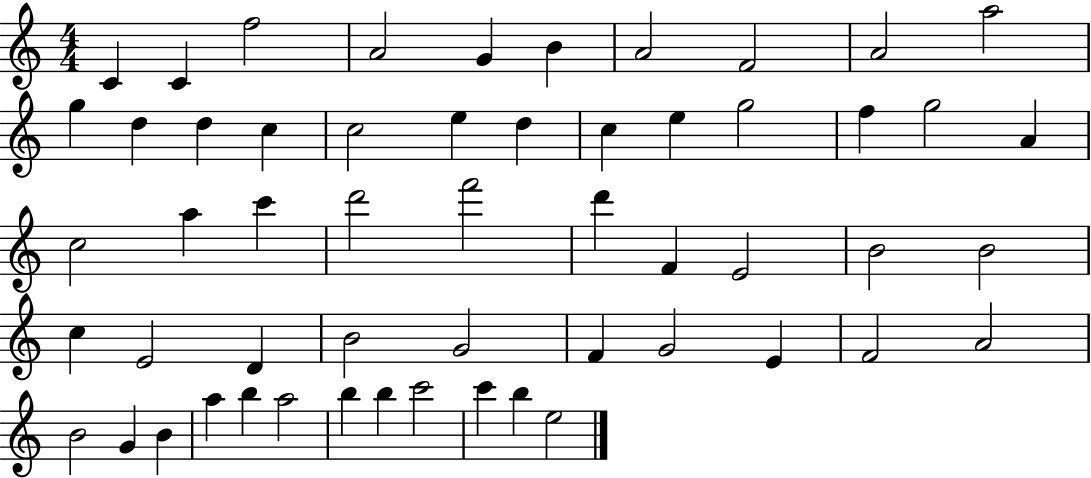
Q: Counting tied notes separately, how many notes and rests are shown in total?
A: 55